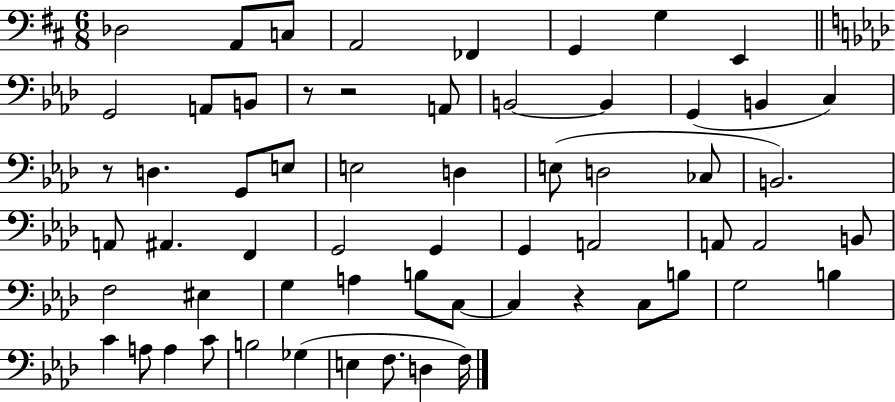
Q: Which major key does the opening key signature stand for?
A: D major